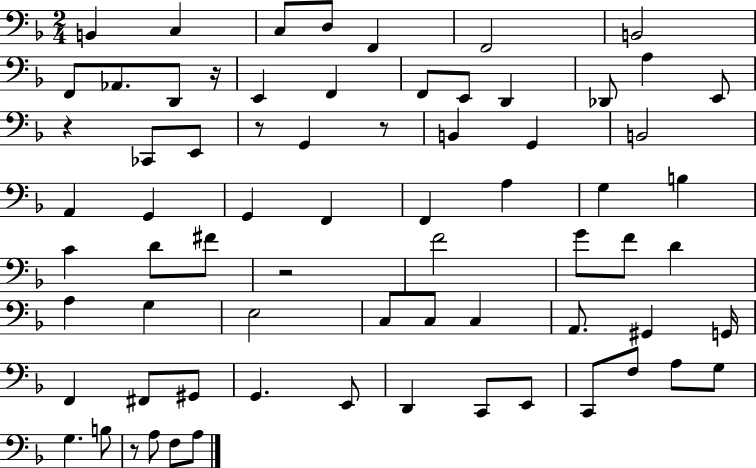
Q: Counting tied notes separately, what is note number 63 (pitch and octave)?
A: A3